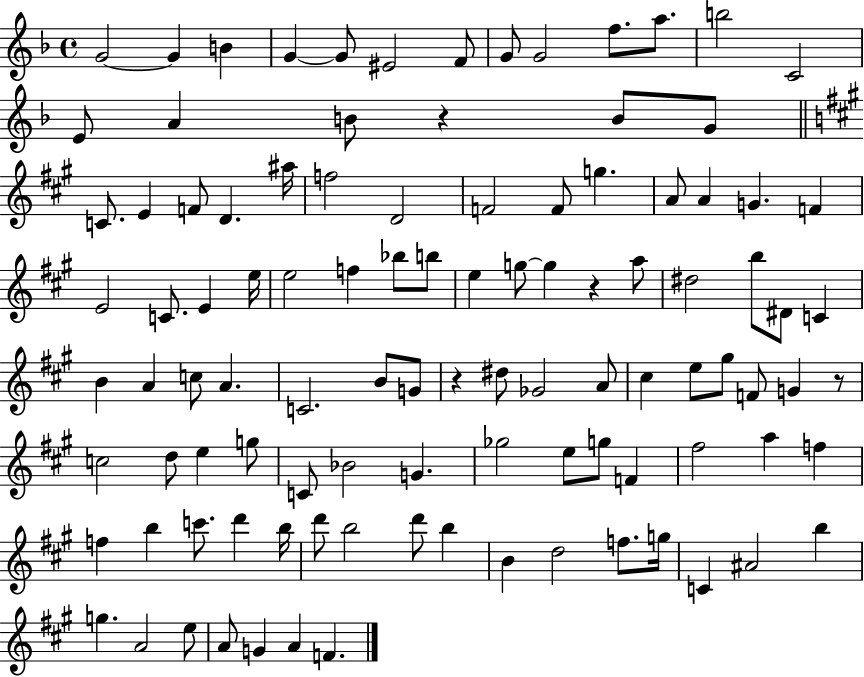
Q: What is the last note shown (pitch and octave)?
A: F4